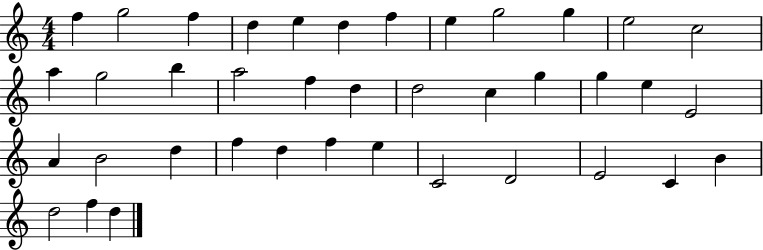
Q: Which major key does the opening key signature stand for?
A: C major